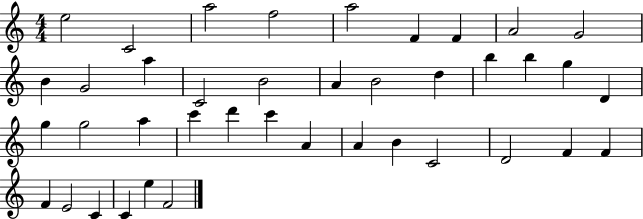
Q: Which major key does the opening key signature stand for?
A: C major